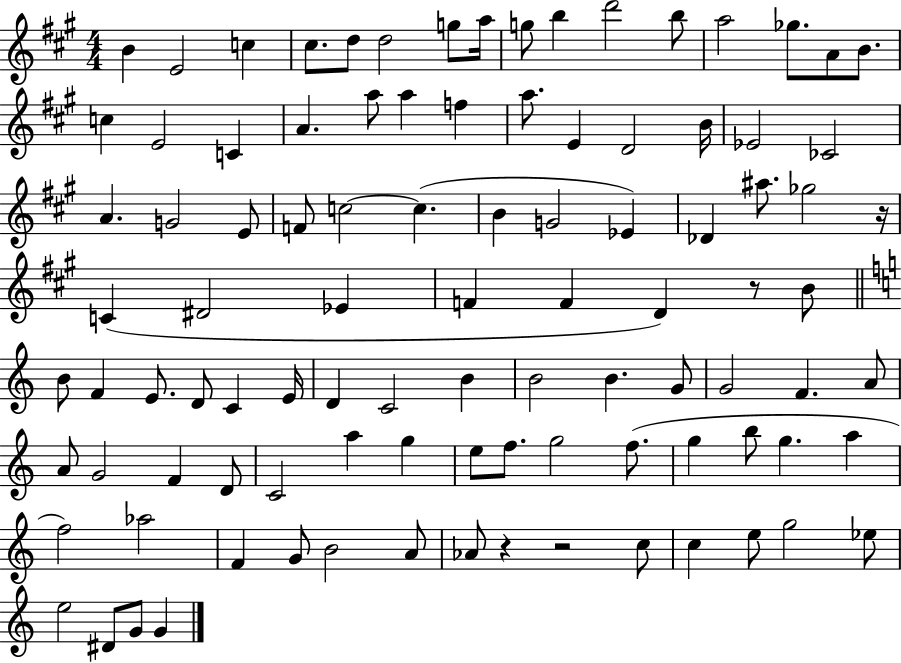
X:1
T:
M:4/4
L:1/8
K:A
B2 E4 =c2 | c3/2 d d4 =g a/2 | =g b2 d'4 b | a4 _g3/2 A B3/2 |
=c2 E4 =C2 | A3 a a2 =f2 | a3/2 E2 D4 B/2 | _E4 _C4 |
A3 =G4 E | =F =c4- (=c3 | B2 =G4 _E2) | _D2 ^a3/2 _g4 z/2 |
(=C2 ^D4 _E2 | =F2 =F2 D2) z B ||
K:C
B F2 E3/2 D C2 E/2 | D2 C4 B2 | B4 B3 G | G4 F3 A |
A G4 F2 D | C4 a2 g2 | e f3/2 g4 (f3/2 | g2 b g3 a2 |
f4) _a4 | F2 G B4 A | _A z2 z4 c | c2 e g4 _e |
e4 ^D G G2 |]